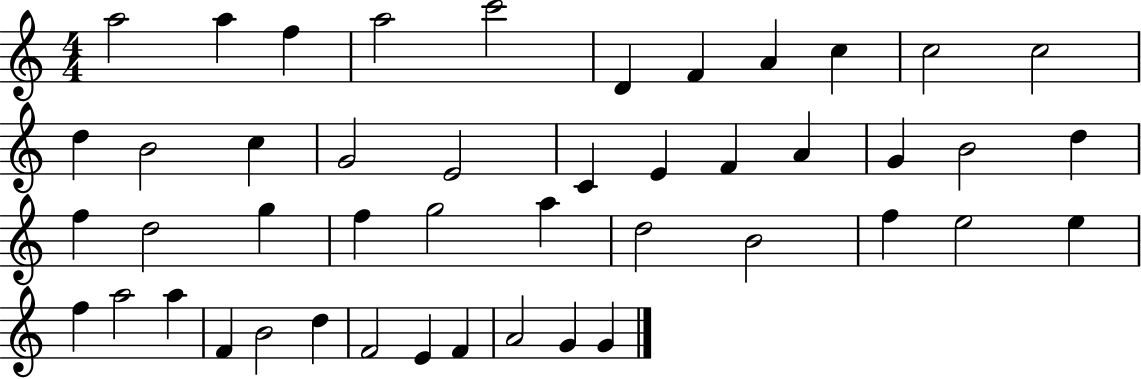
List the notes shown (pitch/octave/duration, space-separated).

A5/h A5/q F5/q A5/h C6/h D4/q F4/q A4/q C5/q C5/h C5/h D5/q B4/h C5/q G4/h E4/h C4/q E4/q F4/q A4/q G4/q B4/h D5/q F5/q D5/h G5/q F5/q G5/h A5/q D5/h B4/h F5/q E5/h E5/q F5/q A5/h A5/q F4/q B4/h D5/q F4/h E4/q F4/q A4/h G4/q G4/q